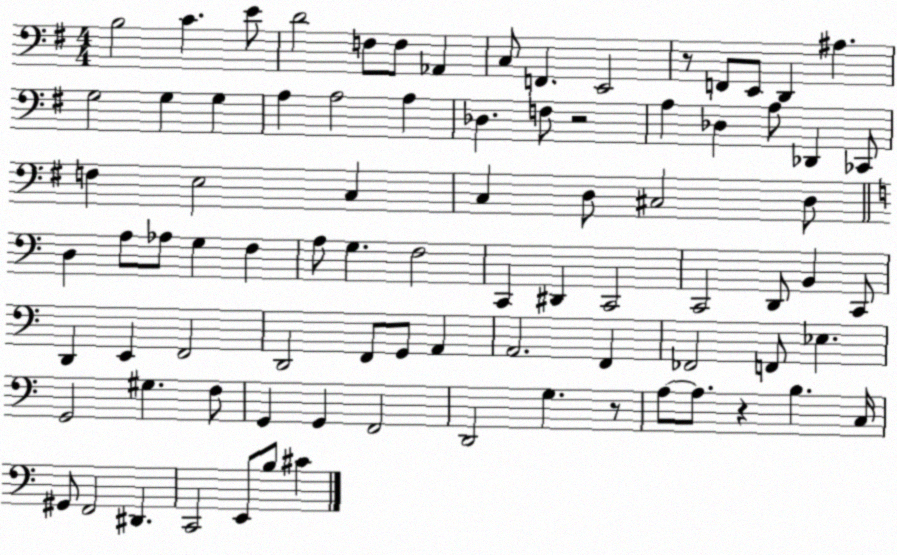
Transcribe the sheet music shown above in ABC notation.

X:1
T:
M:4/4
L:1/8
K:G clef=bass
B,4 C3 E | D4 =F, =F, _A,,2 | C, =F,,3 E,,4 | z =F,, E,, D,,2 ^A,3 |
G,4 G,2 G,2 | A,2 A,4 A,2 | _D,3 =F, z4 | A,2 _D,2 A, _D,,2 _C,, |
=F,2 E,4 C,2 | C,2 D, ^C,4 D, ||
K:Am clef=bass
D,2 A, _A, G,2 F,2 | A, G,3 F,4 | C,,2 ^D,,2 C,,4 | C,,4 D,, B,,2 C,, |
D,,2 E,,2 F,,4 | D,,4 F,, G,, A,,2 | A,,6 F,,2 | _F,,4 =F,, _E,3 |
G,,4 ^G,3 F, | G,,2 G,,2 F,,4 | D,,4 G,3 z | A,- A,3/2 z2 B,3 C,/2 |
^G,, F,,4 ^D,,3 | C,,4 E,, B, ^C2 |]